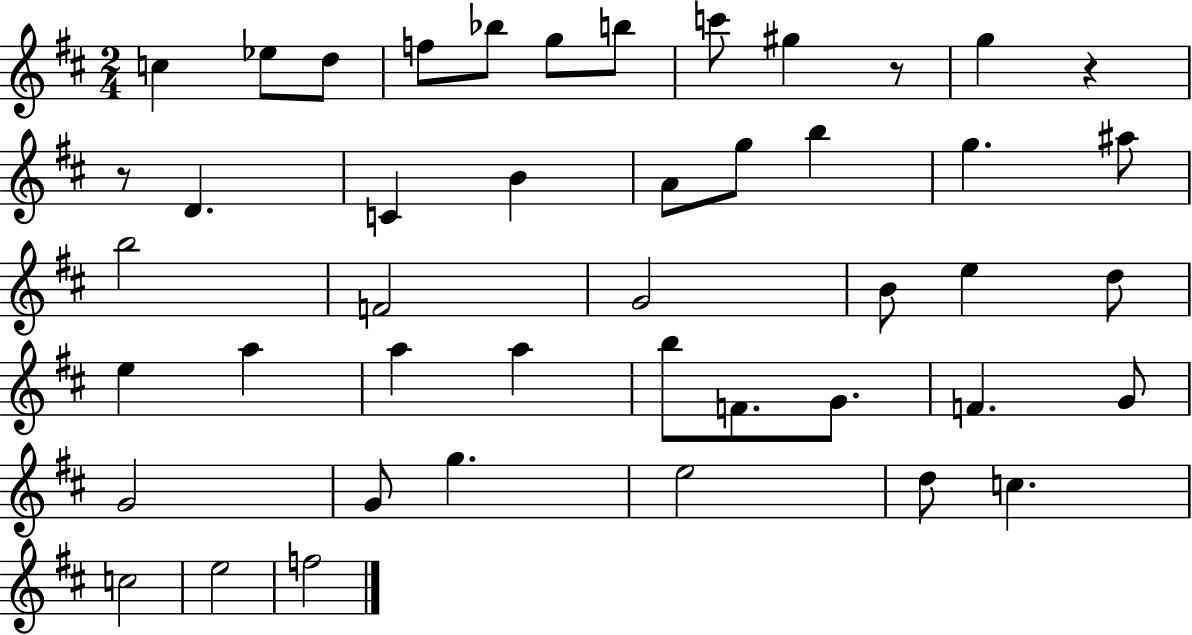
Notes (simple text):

C5/q Eb5/e D5/e F5/e Bb5/e G5/e B5/e C6/e G#5/q R/e G5/q R/q R/e D4/q. C4/q B4/q A4/e G5/e B5/q G5/q. A#5/e B5/h F4/h G4/h B4/e E5/q D5/e E5/q A5/q A5/q A5/q B5/e F4/e. G4/e. F4/q. G4/e G4/h G4/e G5/q. E5/h D5/e C5/q. C5/h E5/h F5/h